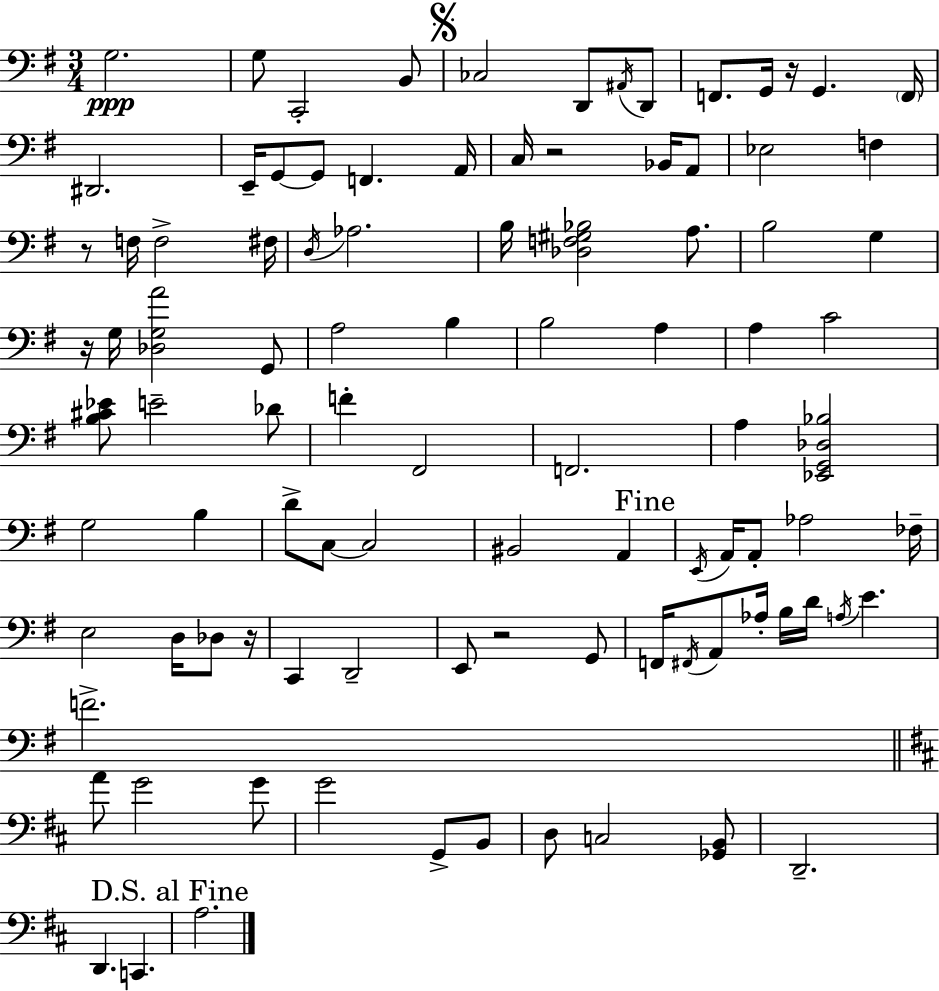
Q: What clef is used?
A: bass